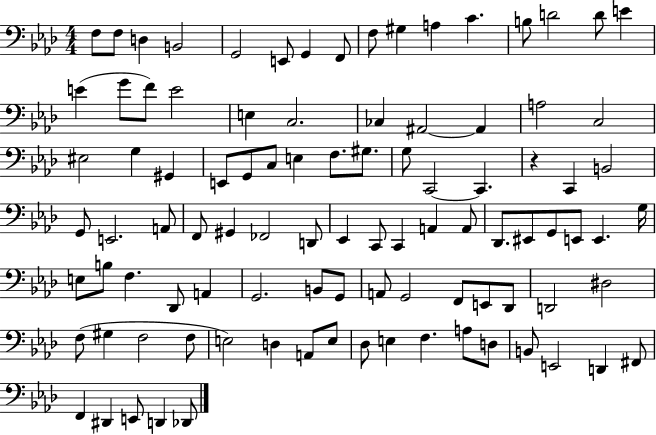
{
  \clef bass
  \numericTimeSignature
  \time 4/4
  \key aes \major
  f8 f8 d4 b,2 | g,2 e,8 g,4 f,8 | f8 gis4 a4 c'4. | b8 d'2 d'8 e'4 | \break e'4( g'8 f'8) e'2 | e4 c2. | ces4 ais,2~ ais,4 | a2 c2 | \break eis2 g4 gis,4 | e,8 g,8 c8 e4 f8. gis8. | g8 c,2~ c,4. | r4 c,4 b,2 | \break g,8 e,2. a,8 | f,8 gis,4 fes,2 d,8 | ees,4 c,8 c,4 a,4 a,8 | des,8. eis,8 g,8 e,8 e,4. g16 | \break e8 b8 f4. des,8 a,4 | g,2. b,8 g,8 | a,8 g,2 f,8 e,8 des,8 | d,2 dis2 | \break f8( gis4 f2 f8 | e2) d4 a,8 e8 | des8 e4 f4. a8 d8 | b,8 e,2 d,4 fis,8 | \break f,4 dis,4 e,8 d,4 des,8 | \bar "|."
}